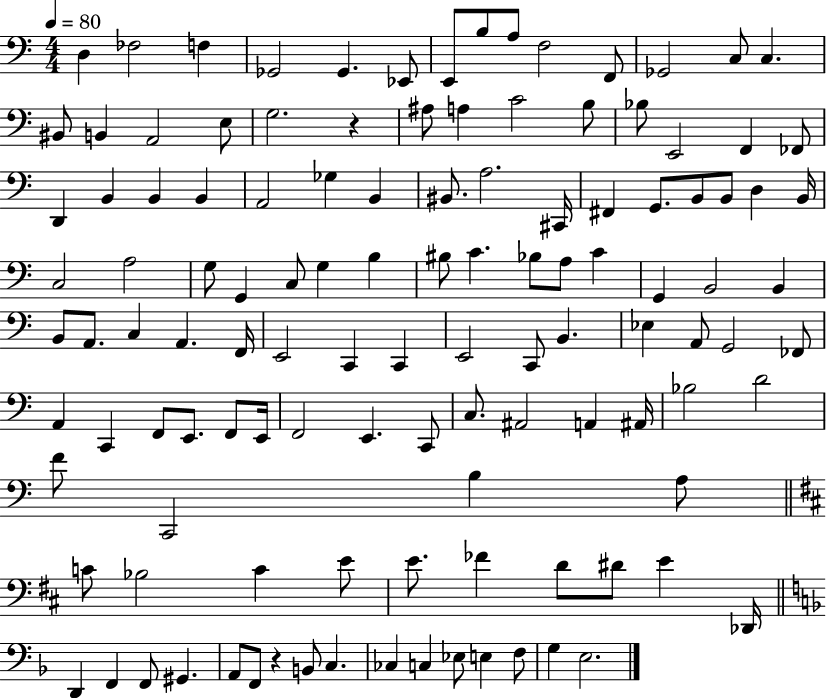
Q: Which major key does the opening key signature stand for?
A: C major